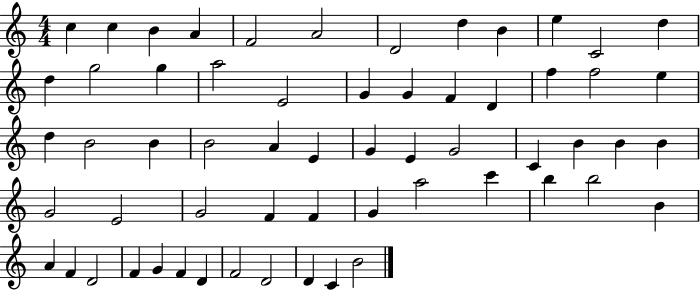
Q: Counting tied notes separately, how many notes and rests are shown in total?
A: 60